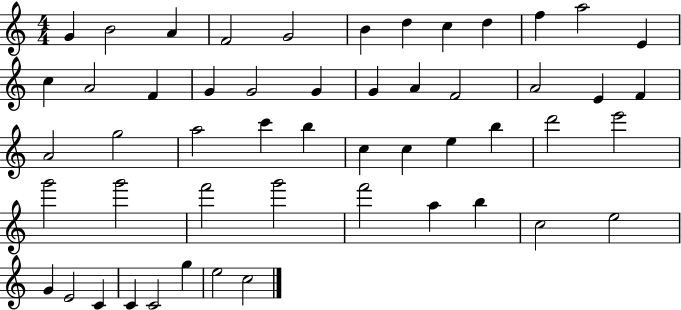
X:1
T:
M:4/4
L:1/8
K:C
G2 B4 A2 | F4 G4 | B2 d2 c2 d2 | f2 a4 E2 |
c2 A4 F2 | G2 G4 G2 | G2 A2 F4 | A4 E2 F2 |
A4 g4 | a4 c'2 b2 | c2 c2 e2 b2 | d'4 e'4 |
g'4 g'4 | f'4 g'4 | f'4 a2 b2 | c4 e4 |
G2 E4 C2 | C2 C4 g2 | e4 c4 |]